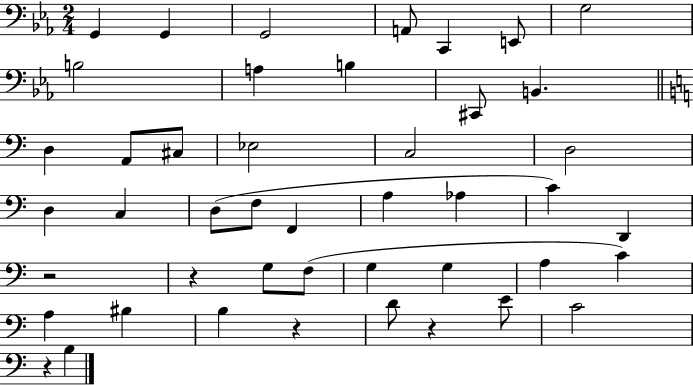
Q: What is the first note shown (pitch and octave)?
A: G2